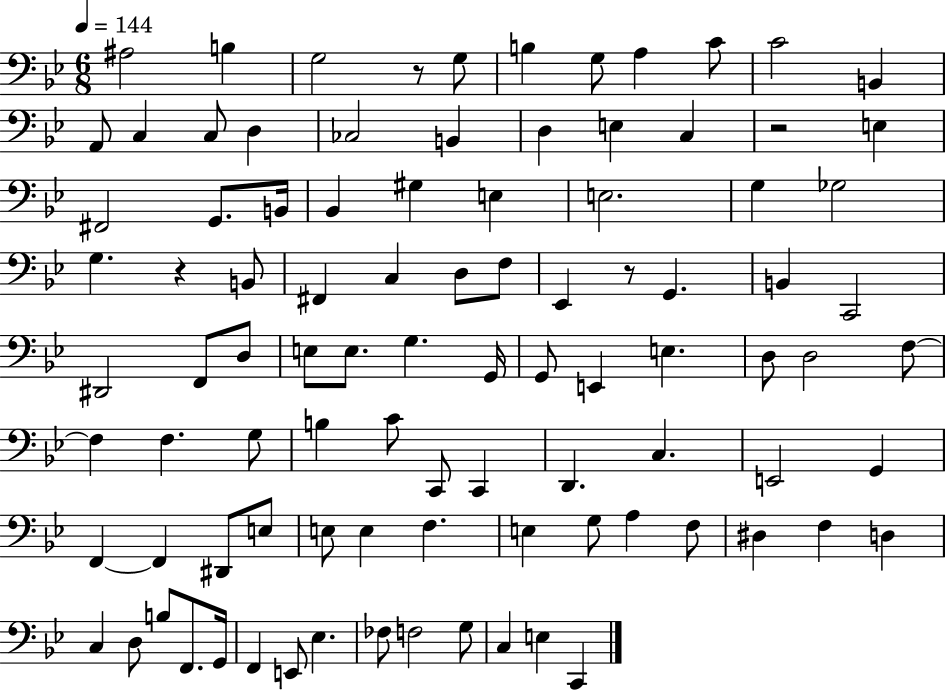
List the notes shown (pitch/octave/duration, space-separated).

A#3/h B3/q G3/h R/e G3/e B3/q G3/e A3/q C4/e C4/h B2/q A2/e C3/q C3/e D3/q Cb3/h B2/q D3/q E3/q C3/q R/h E3/q F#2/h G2/e. B2/s Bb2/q G#3/q E3/q E3/h. G3/q Gb3/h G3/q. R/q B2/e F#2/q C3/q D3/e F3/e Eb2/q R/e G2/q. B2/q C2/h D#2/h F2/e D3/e E3/e E3/e. G3/q. G2/s G2/e E2/q E3/q. D3/e D3/h F3/e F3/q F3/q. G3/e B3/q C4/e C2/e C2/q D2/q. C3/q. E2/h G2/q F2/q F2/q D#2/e E3/e E3/e E3/q F3/q. E3/q G3/e A3/q F3/e D#3/q F3/q D3/q C3/q D3/e B3/e F2/e. G2/s F2/q E2/e Eb3/q. Fb3/e F3/h G3/e C3/q E3/q C2/q